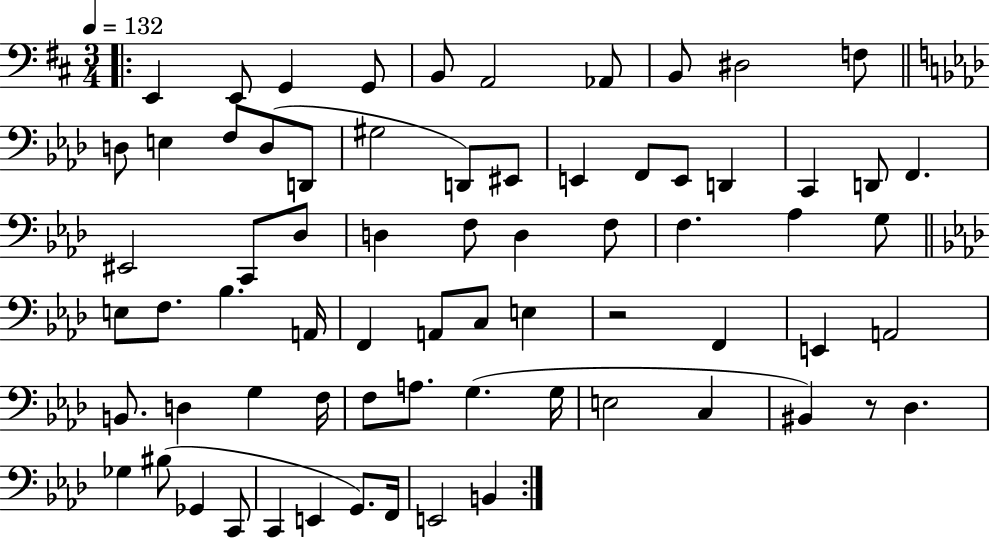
E2/q E2/e G2/q G2/e B2/e A2/h Ab2/e B2/e D#3/h F3/e D3/e E3/q F3/e D3/e D2/e G#3/h D2/e E#2/e E2/q F2/e E2/e D2/q C2/q D2/e F2/q. E#2/h C2/e Db3/e D3/q F3/e D3/q F3/e F3/q. Ab3/q G3/e E3/e F3/e. Bb3/q. A2/s F2/q A2/e C3/e E3/q R/h F2/q E2/q A2/h B2/e. D3/q G3/q F3/s F3/e A3/e. G3/q. G3/s E3/h C3/q B#2/q R/e Db3/q. Gb3/q B#3/e Gb2/q C2/e C2/q E2/q G2/e. F2/s E2/h B2/q